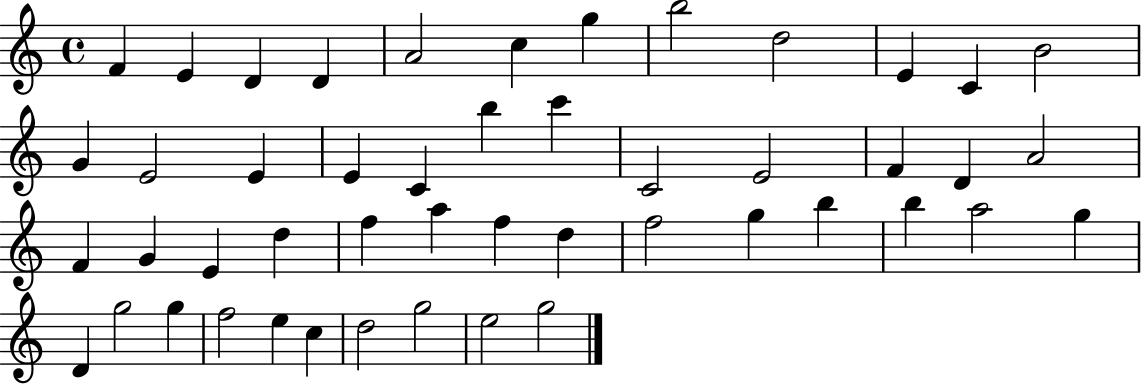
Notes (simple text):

F4/q E4/q D4/q D4/q A4/h C5/q G5/q B5/h D5/h E4/q C4/q B4/h G4/q E4/h E4/q E4/q C4/q B5/q C6/q C4/h E4/h F4/q D4/q A4/h F4/q G4/q E4/q D5/q F5/q A5/q F5/q D5/q F5/h G5/q B5/q B5/q A5/h G5/q D4/q G5/h G5/q F5/h E5/q C5/q D5/h G5/h E5/h G5/h